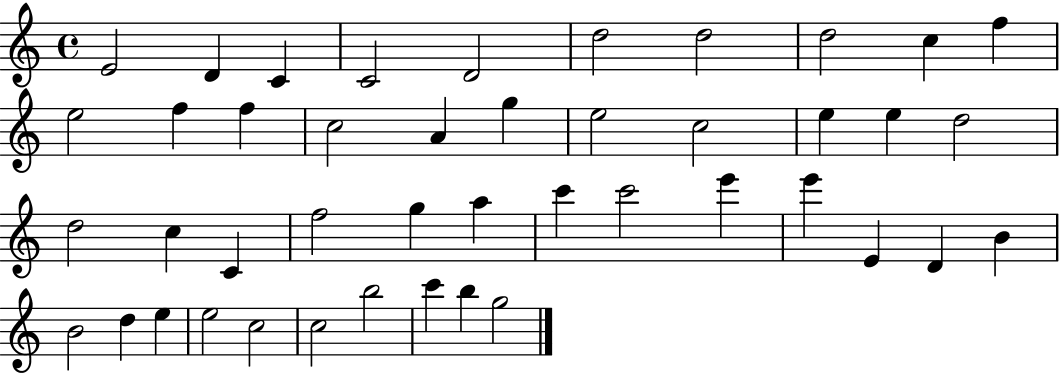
E4/h D4/q C4/q C4/h D4/h D5/h D5/h D5/h C5/q F5/q E5/h F5/q F5/q C5/h A4/q G5/q E5/h C5/h E5/q E5/q D5/h D5/h C5/q C4/q F5/h G5/q A5/q C6/q C6/h E6/q E6/q E4/q D4/q B4/q B4/h D5/q E5/q E5/h C5/h C5/h B5/h C6/q B5/q G5/h